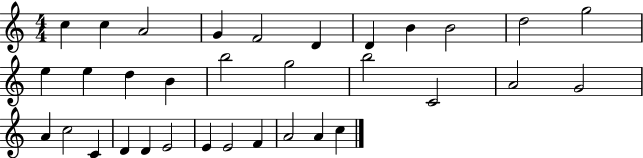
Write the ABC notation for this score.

X:1
T:
M:4/4
L:1/8
K:C
c2 c2 A4 | G2 F4 D2 | D2 B2 B4 | d4 g4 |
e2 e2 d2 B2 | b4 g4 | b4 C4 | A4 G4 |
A2 c4 C2 | D2 D2 E4 | E2 E4 F2 | A4 A2 c2 |]